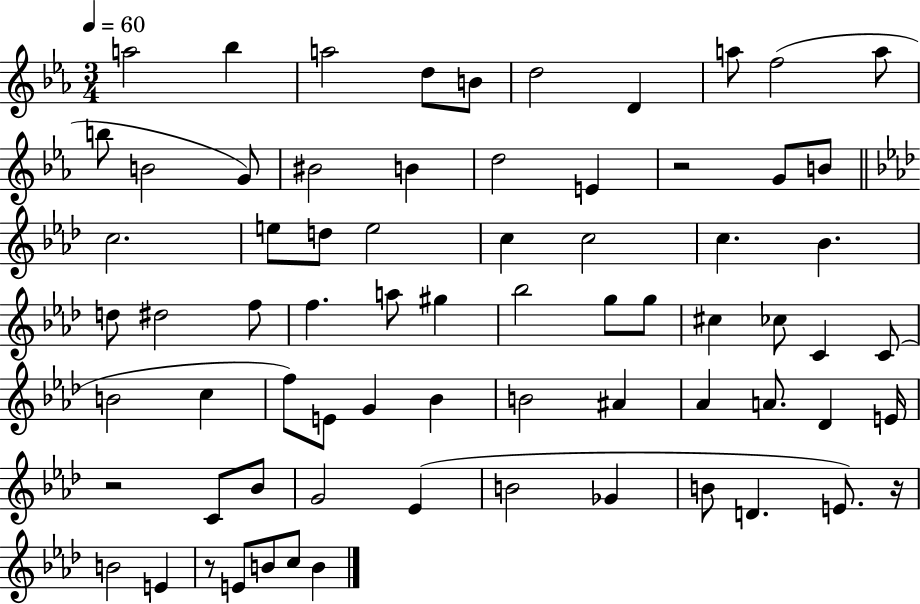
{
  \clef treble
  \numericTimeSignature
  \time 3/4
  \key ees \major
  \tempo 4 = 60
  a''2 bes''4 | a''2 d''8 b'8 | d''2 d'4 | a''8 f''2( a''8 | \break b''8 b'2 g'8) | bis'2 b'4 | d''2 e'4 | r2 g'8 b'8 | \break \bar "||" \break \key aes \major c''2. | e''8 d''8 e''2 | c''4 c''2 | c''4. bes'4. | \break d''8 dis''2 f''8 | f''4. a''8 gis''4 | bes''2 g''8 g''8 | cis''4 ces''8 c'4 c'8( | \break b'2 c''4 | f''8) e'8 g'4 bes'4 | b'2 ais'4 | aes'4 a'8. des'4 e'16 | \break r2 c'8 bes'8 | g'2 ees'4( | b'2 ges'4 | b'8 d'4. e'8.) r16 | \break b'2 e'4 | r8 e'8 b'8 c''8 b'4 | \bar "|."
}